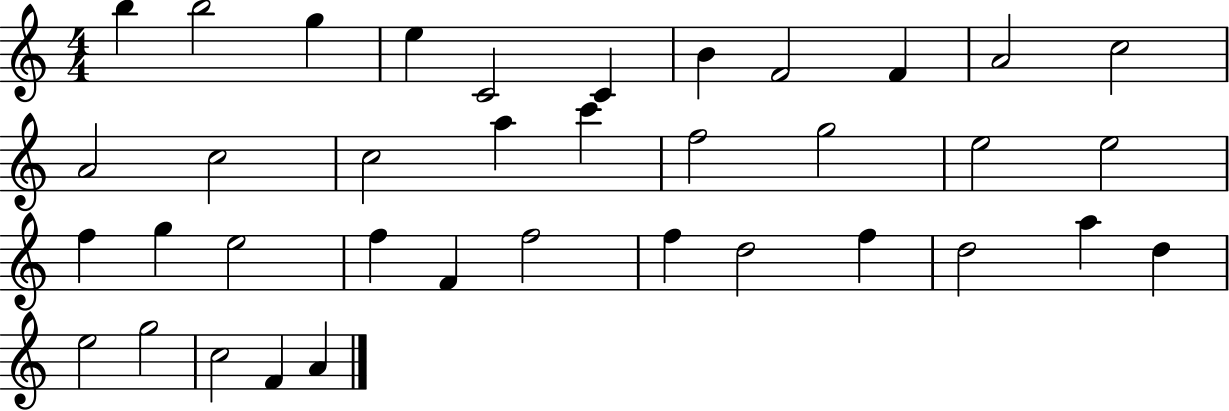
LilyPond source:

{
  \clef treble
  \numericTimeSignature
  \time 4/4
  \key c \major
  b''4 b''2 g''4 | e''4 c'2 c'4 | b'4 f'2 f'4 | a'2 c''2 | \break a'2 c''2 | c''2 a''4 c'''4 | f''2 g''2 | e''2 e''2 | \break f''4 g''4 e''2 | f''4 f'4 f''2 | f''4 d''2 f''4 | d''2 a''4 d''4 | \break e''2 g''2 | c''2 f'4 a'4 | \bar "|."
}